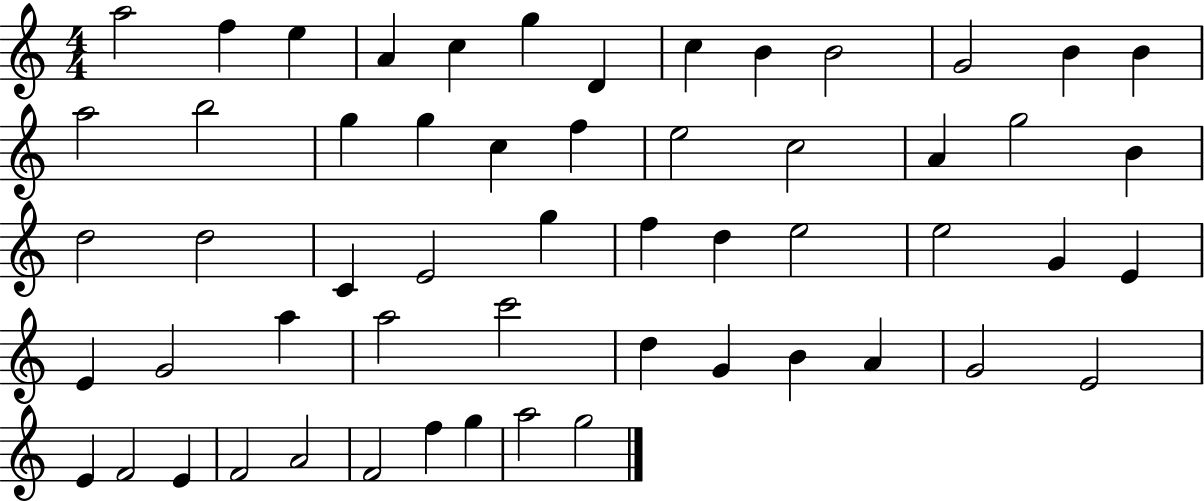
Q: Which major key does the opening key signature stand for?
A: C major